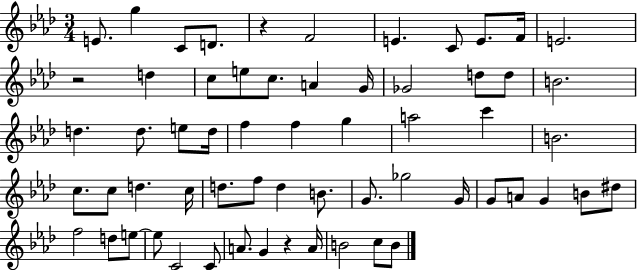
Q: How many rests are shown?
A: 3